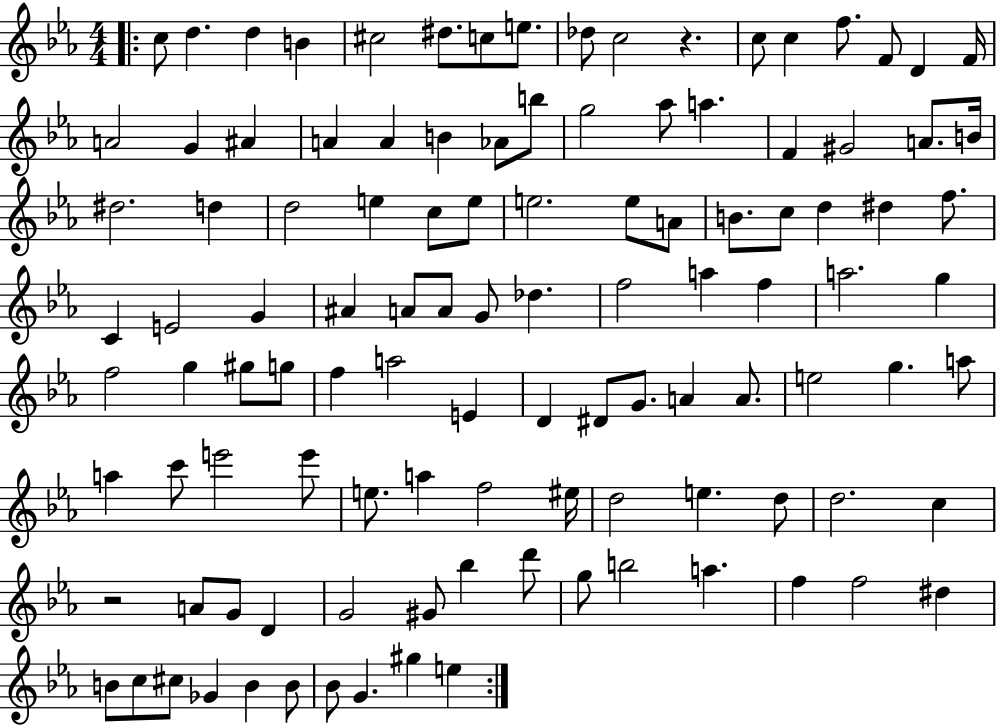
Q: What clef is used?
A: treble